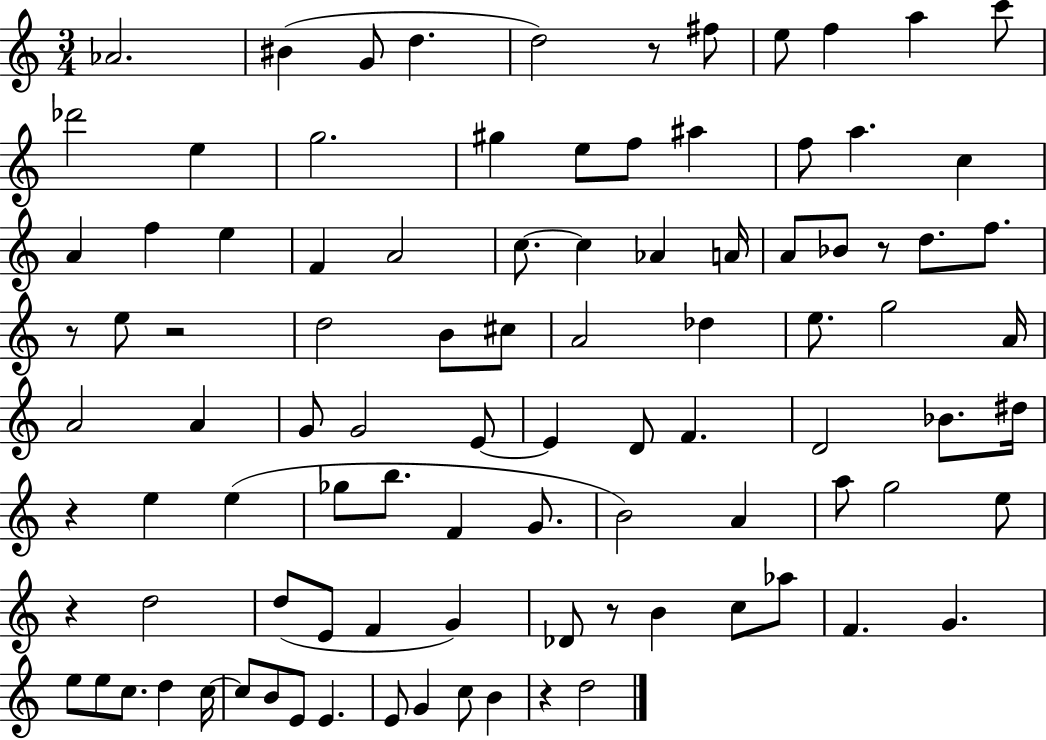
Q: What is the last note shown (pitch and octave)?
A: D5